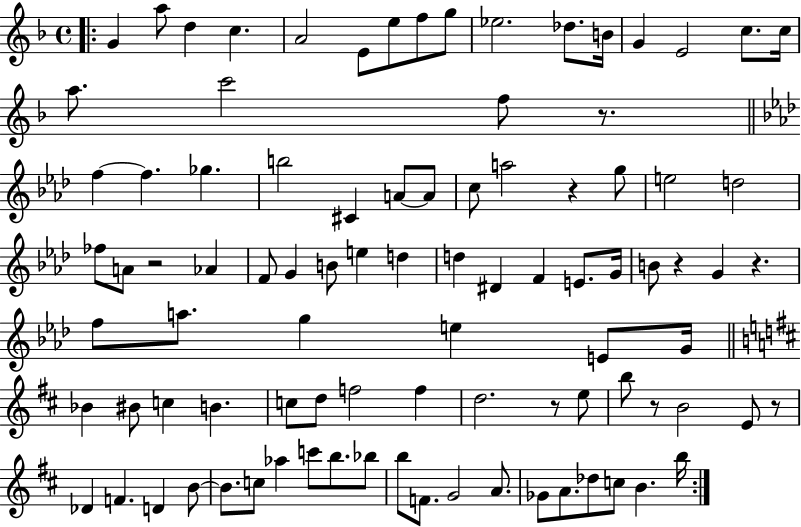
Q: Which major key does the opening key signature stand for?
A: F major